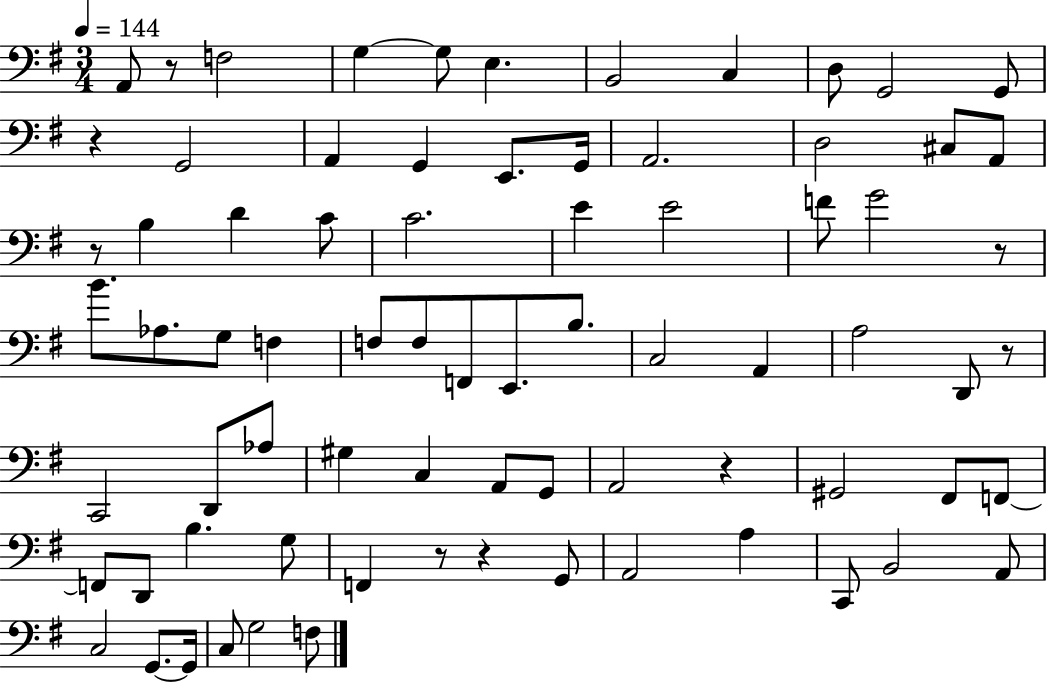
X:1
T:
M:3/4
L:1/8
Q:1/4=144
K:G clef=bass
A,, z =F,4 | G,2- G, E,3 | B,,4 C,2 | D, G,,4 G,, |
z2 G,,4 | A,,2 G,,2 E,,3/2 G,,/2 | A,,6 | D,4 ^C, A,, |
z B,2 D2 C | C6 | E2 E4 | =F G4 z |
B3/2 _A,3/2 G, =F,2 | =F, =F, =F,, E,,3/2 B,3/2 | C,4 A,,2 | A,4 D,, z |
C,,4 D,, _A, | ^G,2 C,2 A,, =G,, | A,,4 z2 | ^G,,4 F,, =F,,- |
=F,, D,, B,3 G, | =F,,2 z z2 G,, | A,,4 A,2 | C,, B,,4 A,, |
C,4 G,,3/2- G,,/2 | C, G,4 =F, |]